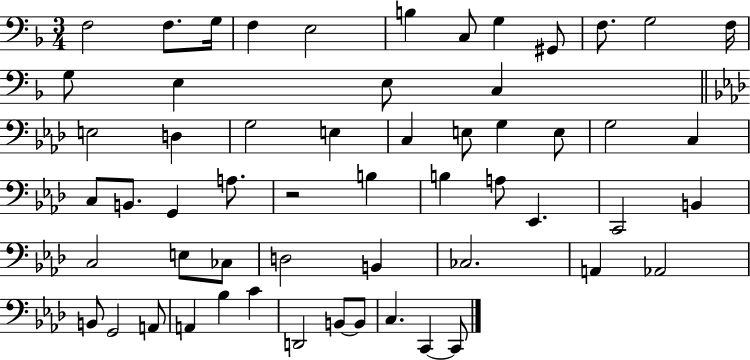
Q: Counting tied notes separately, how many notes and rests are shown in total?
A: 57